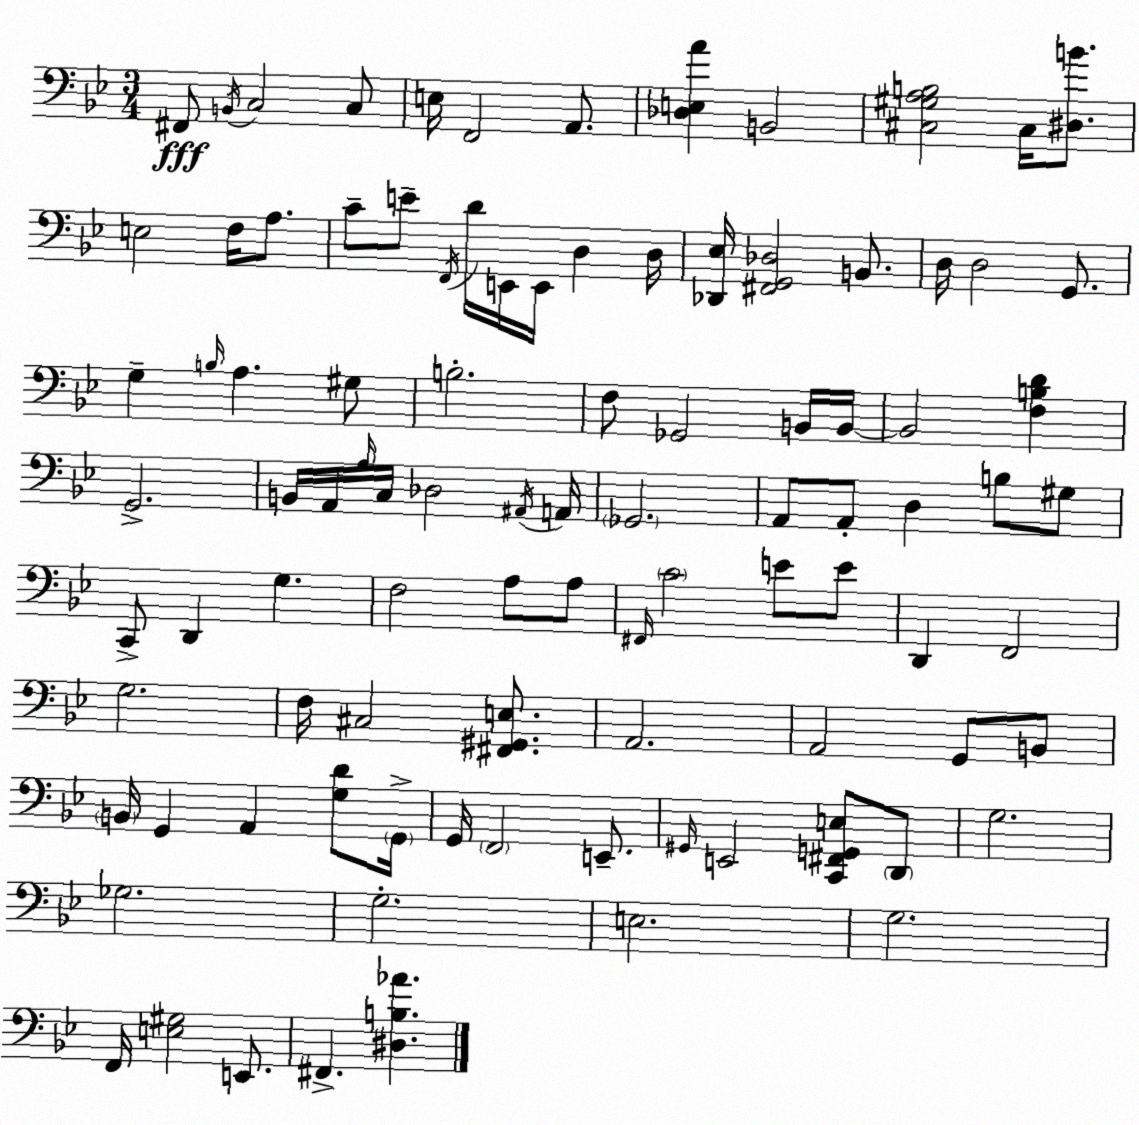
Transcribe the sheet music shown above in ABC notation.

X:1
T:
M:3/4
L:1/8
K:Gm clef=bass
!fff!^F,, {/=B,,/2} C,4 C, | =E,/2 F,,4 A,,3/2 | [_D,=E,A]2 =B,,4 | [^C,^G,A,=B,]4 ^C,/2 [^D,=B]3/2 |
=E,4 F,/2 A,3/2 | !tenuto!C !tenuto!=E {/F,,/2} D/2 =E,,/2 =E,,/2 D,2 D,/2 | [_D,,E,]/2 [^F,,G,,_D,]4 =B,,3/2 | D,/2 D,4 G,,3/2 |
!tenuto!G,2 {=B,/2} A,3 ^G, | .=B,6 | F, _G,,4 =B,,/2 =B,,/2- | =B,,4 [F,=B,D]2 |
!accent!G,,6 | =B,,/2 A,,/2 {A,/2} C,/2 _D,4 {/^A,,/2} =A,,/2 | _G,,6 | A,, .A,, D,2 =B, ^G, |
!accent!C,, D,,2 G,3 | F,4 A, A, | {^F,,/2} C4 =E =E | D,,2 F,,4 |
G,6 | F,/2 ^C,4 [^F,,^G,,=E,]3/2 | A,,6 | A,,4 G,, =B,, |
=B,,/2 G,,2 A,,2 [G,D] !accent!G,,/2 | G,,/2 F,,4 !tenuto!=E,,3/2 | {^G,,/2} =E,,4 [C,,^F,,=G,,=E,] D,, | G,6 |
_G,6 | .G,6 | =E,6 | G,6 |
F,,/2 [=E,^G,]4 =E,,3/2 | !accent!^F,,3 [^D,=B,_A]3 |]